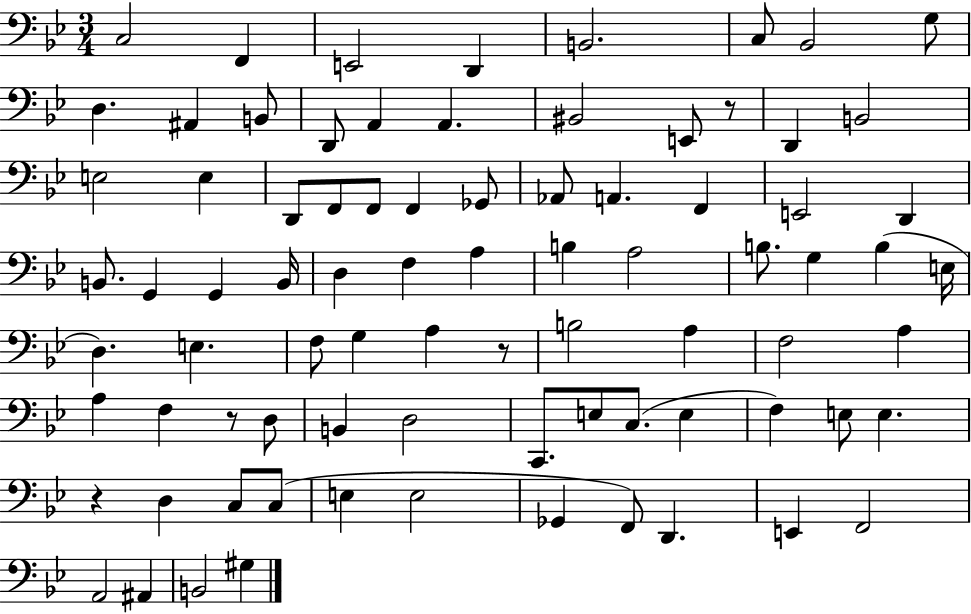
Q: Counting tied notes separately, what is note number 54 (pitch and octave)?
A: F3